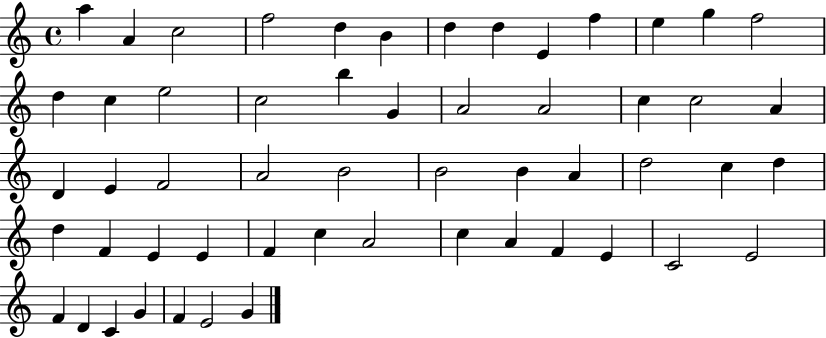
A5/q A4/q C5/h F5/h D5/q B4/q D5/q D5/q E4/q F5/q E5/q G5/q F5/h D5/q C5/q E5/h C5/h B5/q G4/q A4/h A4/h C5/q C5/h A4/q D4/q E4/q F4/h A4/h B4/h B4/h B4/q A4/q D5/h C5/q D5/q D5/q F4/q E4/q E4/q F4/q C5/q A4/h C5/q A4/q F4/q E4/q C4/h E4/h F4/q D4/q C4/q G4/q F4/q E4/h G4/q